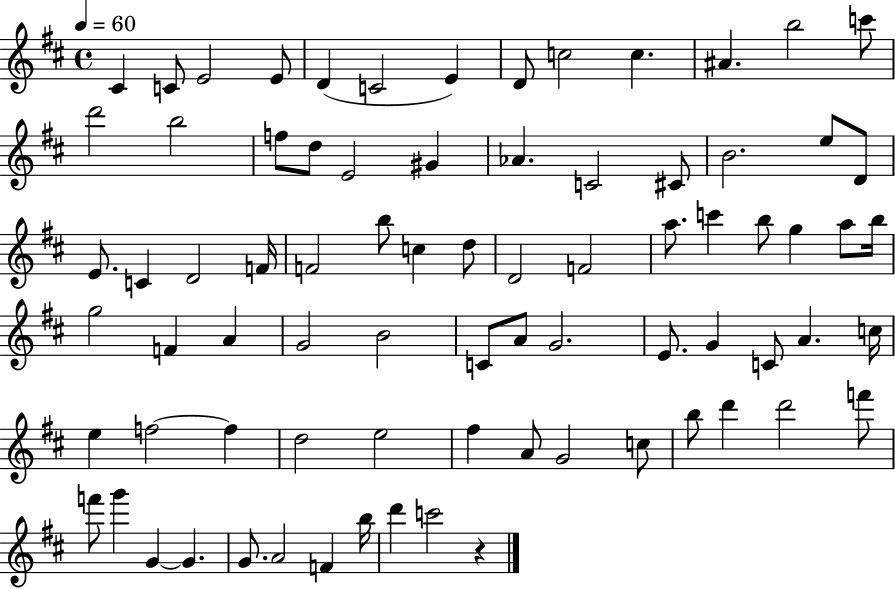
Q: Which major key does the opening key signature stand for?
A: D major